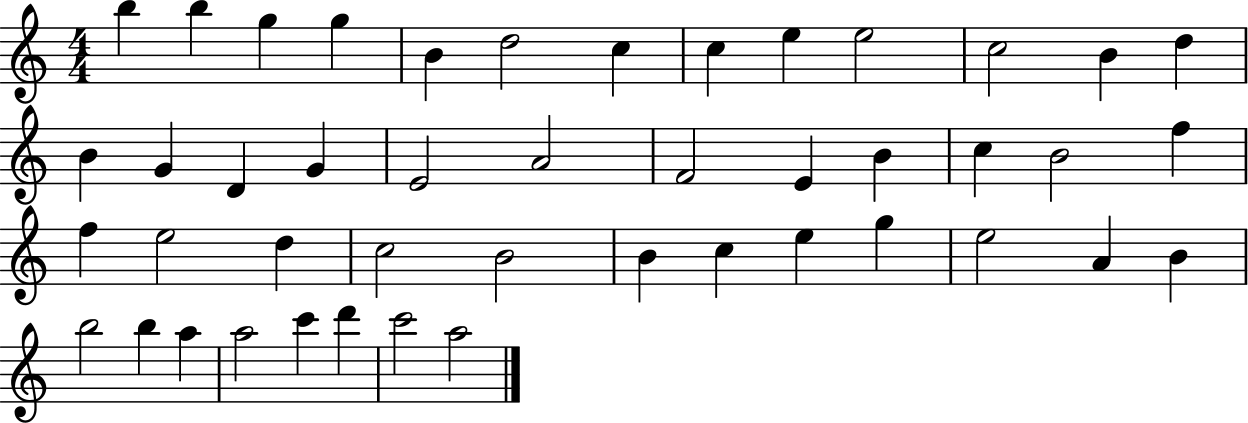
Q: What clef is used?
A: treble